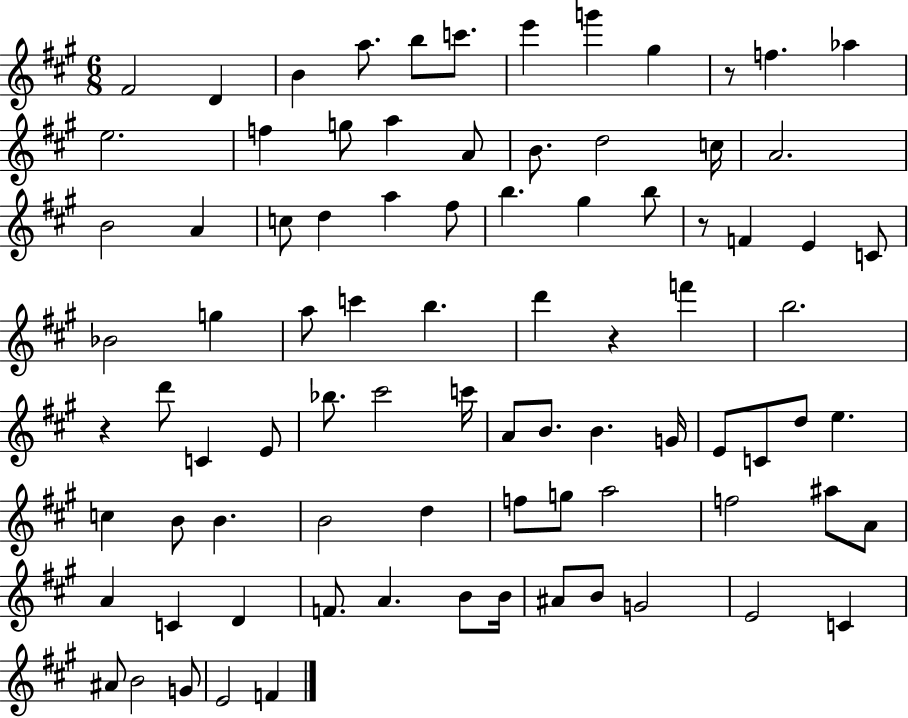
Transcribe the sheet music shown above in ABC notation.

X:1
T:
M:6/8
L:1/8
K:A
F4 D2 | B2 a3/2 b =c'3/2 | e'2 =g'2 ^g2 | z =f3 _a2 |
e6 | =f2 =g a2 A | B3/2 d4 =c/2 | A6 |
B4 A2 | =c d2 a2 f | b3 g2 b | z =F2 E2 =C |
_B4 =g2 | a =c'2 b3 | d'2 z2 =f'2 | b6 |
z2 d' =C2 E | _b3/2 c'4 =c'/2 | A B3/2 B3 =G/2 | E =C d e3 |
=c2 B B3 | B4 d2 | =f =g a4 | =f4 ^a =A |
A2 =C2 D2 | =F3/2 A3 B B/2 | ^A B =G4 | E4 =C2 |
^A B4 =G | E4 =F2 |]